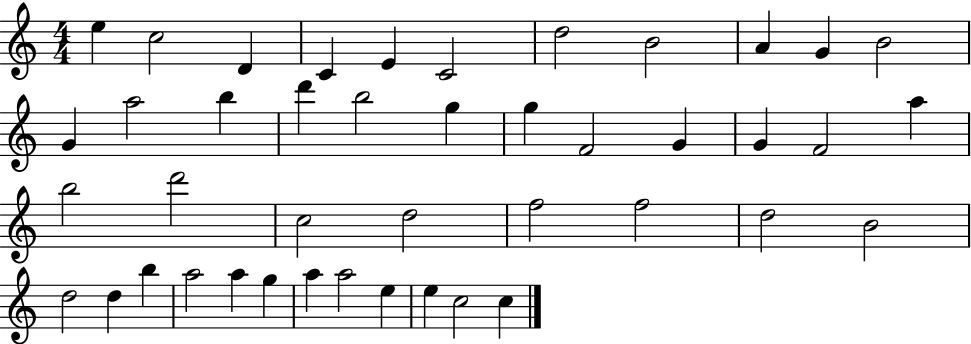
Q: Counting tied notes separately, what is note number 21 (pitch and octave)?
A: G4